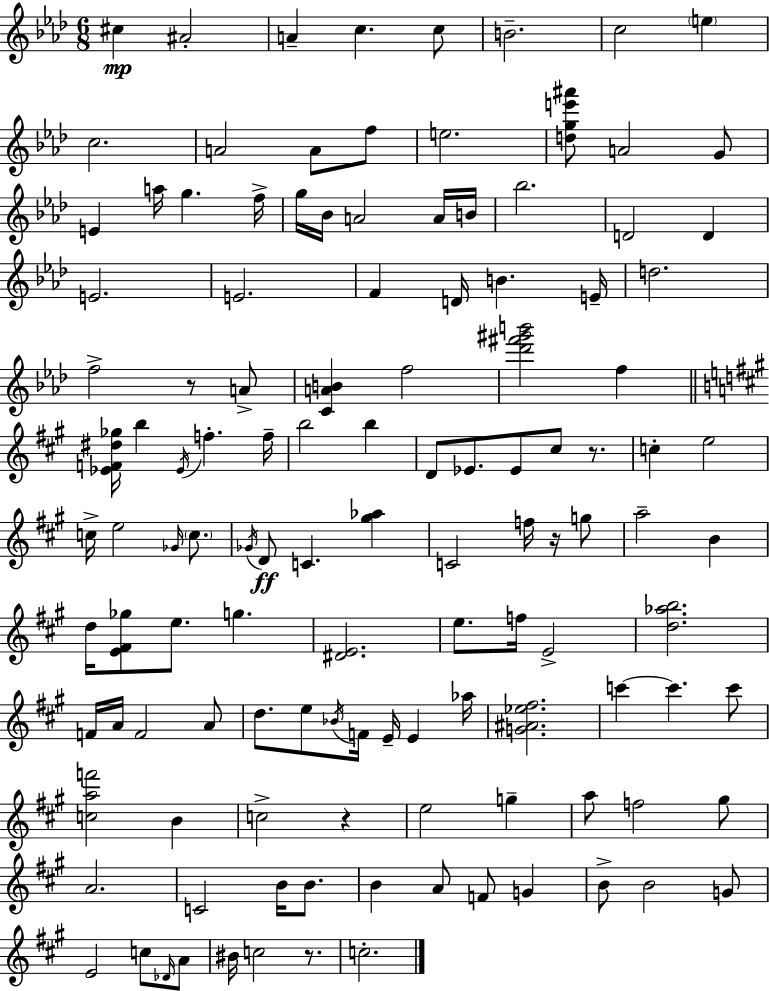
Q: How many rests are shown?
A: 5